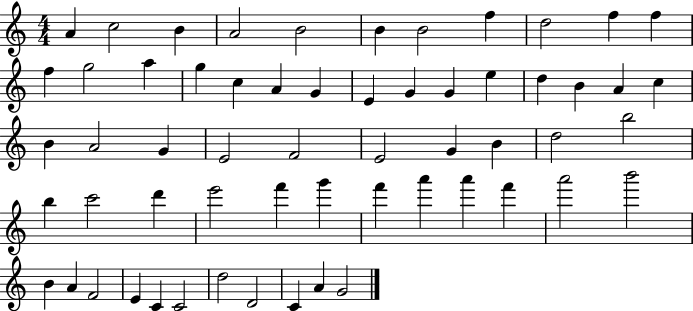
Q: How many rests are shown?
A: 0